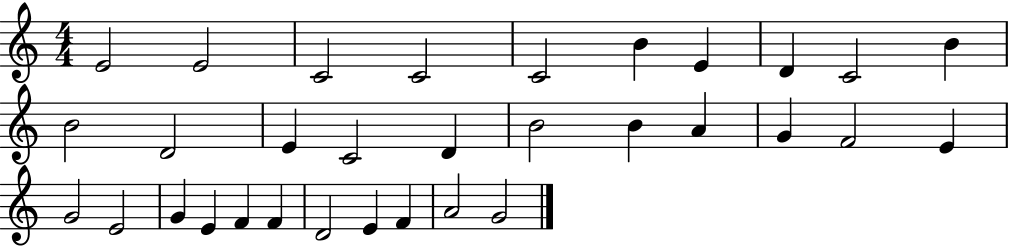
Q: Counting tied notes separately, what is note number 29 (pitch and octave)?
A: E4